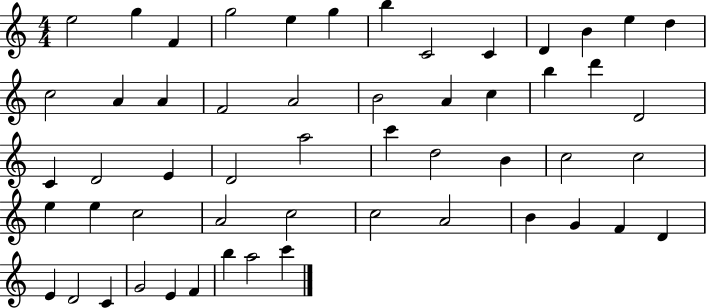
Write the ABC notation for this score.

X:1
T:
M:4/4
L:1/8
K:C
e4 g2 F2 | g4 e2 g2 | b2 C4 C2 | D2 B2 e2 d2 |
c4 A2 A2 | F4 A4 | B4 A2 c2 | b2 d'2 D4 |
C2 D4 E2 | D4 a4 | c'2 d4 B2 | c4 c4 |
e2 e2 c4 | A4 c4 | c4 A4 | B2 G2 F2 D2 |
E2 D4 C2 | G4 E2 F2 | b2 a4 c'2 |]